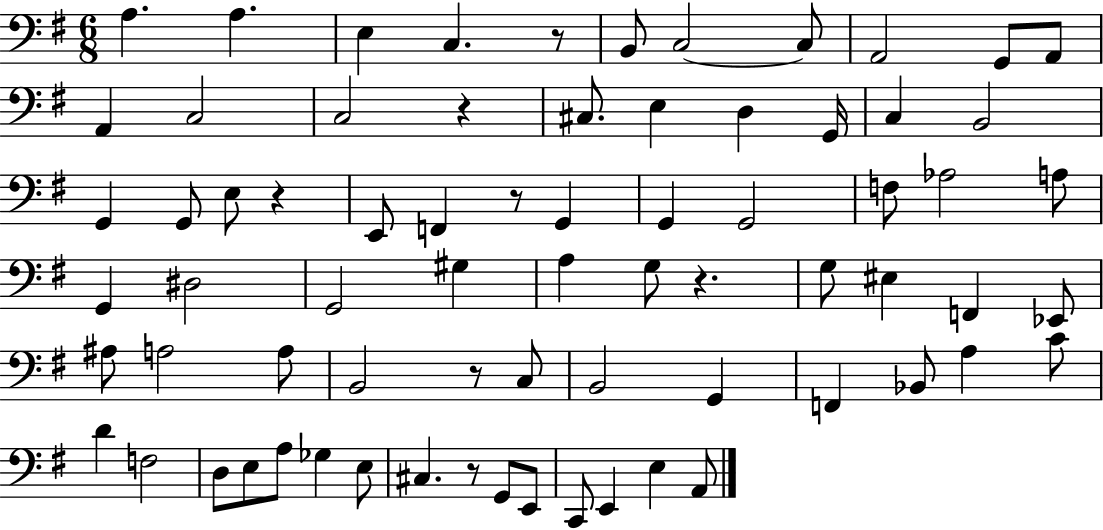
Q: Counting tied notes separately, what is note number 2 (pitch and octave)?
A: A3